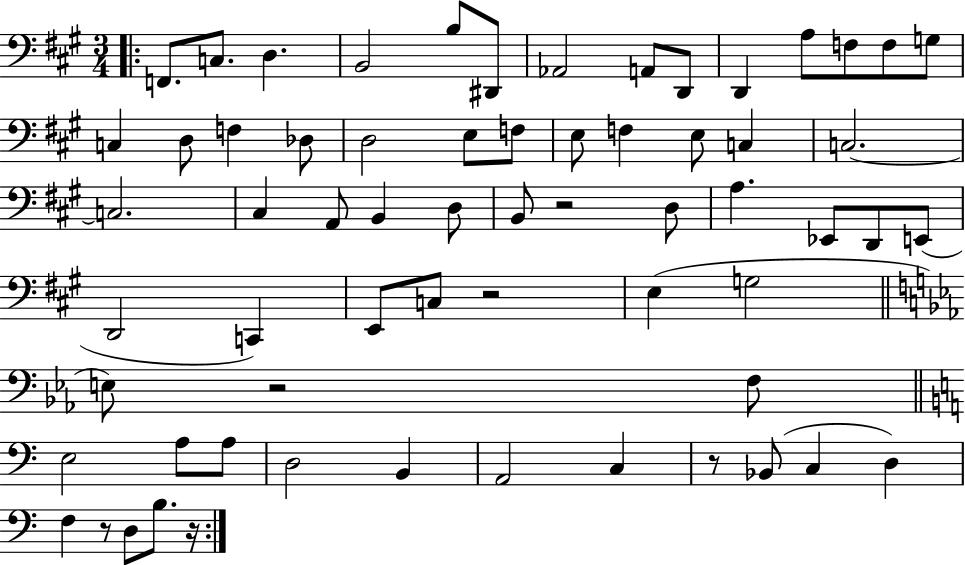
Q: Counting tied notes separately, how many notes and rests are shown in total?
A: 64